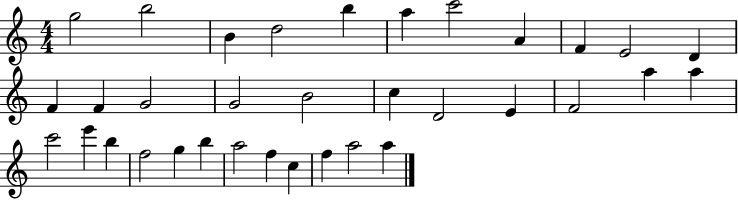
G5/h B5/h B4/q D5/h B5/q A5/q C6/h A4/q F4/q E4/h D4/q F4/q F4/q G4/h G4/h B4/h C5/q D4/h E4/q F4/h A5/q A5/q C6/h E6/q B5/q F5/h G5/q B5/q A5/h F5/q C5/q F5/q A5/h A5/q